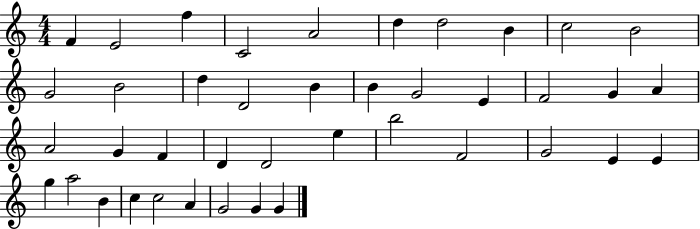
F4/q E4/h F5/q C4/h A4/h D5/q D5/h B4/q C5/h B4/h G4/h B4/h D5/q D4/h B4/q B4/q G4/h E4/q F4/h G4/q A4/q A4/h G4/q F4/q D4/q D4/h E5/q B5/h F4/h G4/h E4/q E4/q G5/q A5/h B4/q C5/q C5/h A4/q G4/h G4/q G4/q